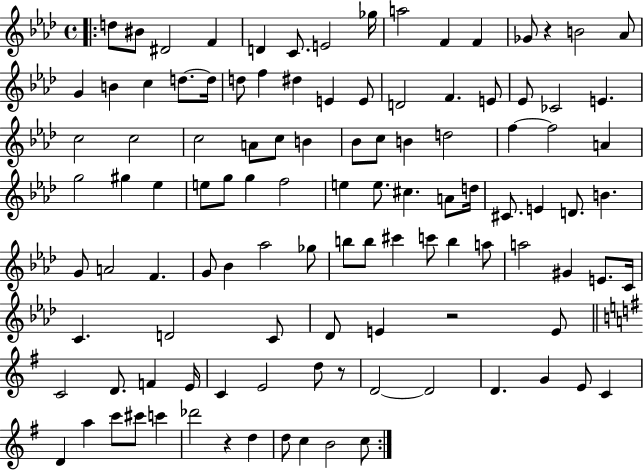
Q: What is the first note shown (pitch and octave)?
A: D5